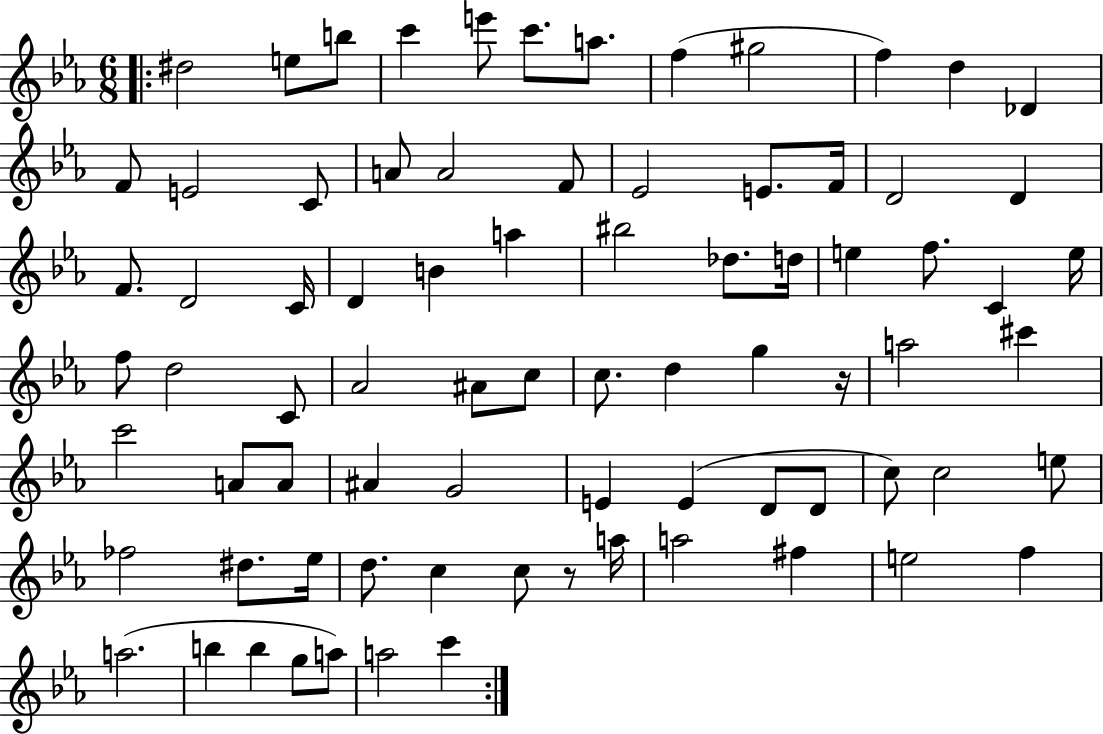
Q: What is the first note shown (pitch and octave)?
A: D#5